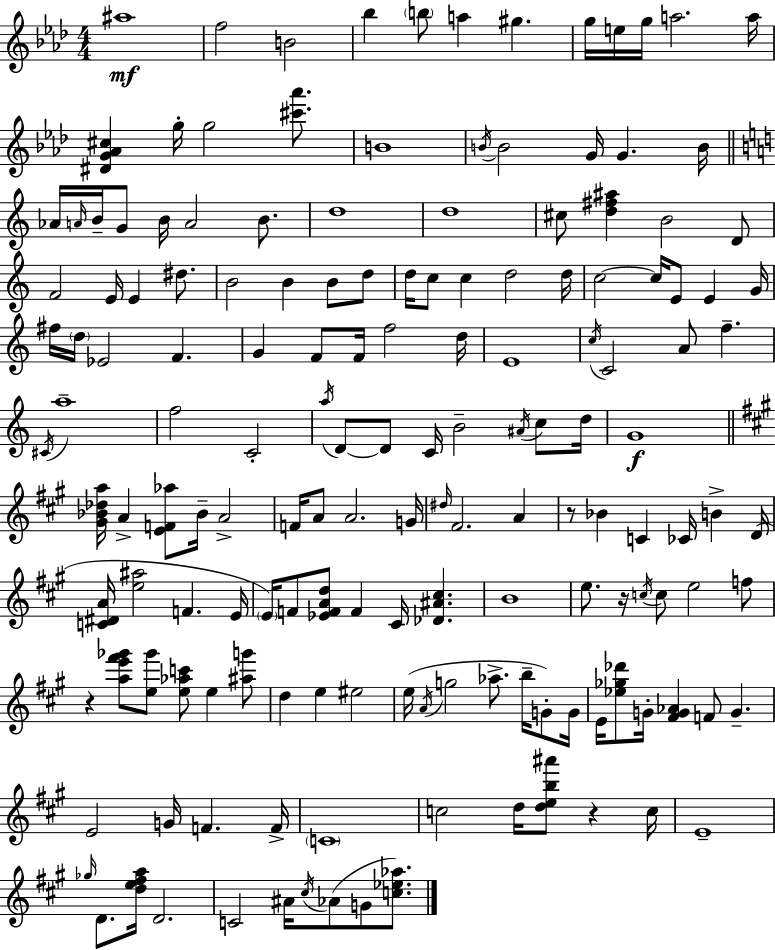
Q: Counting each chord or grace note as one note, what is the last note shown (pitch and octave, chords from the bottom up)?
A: [C5,Eb5,Ab5]